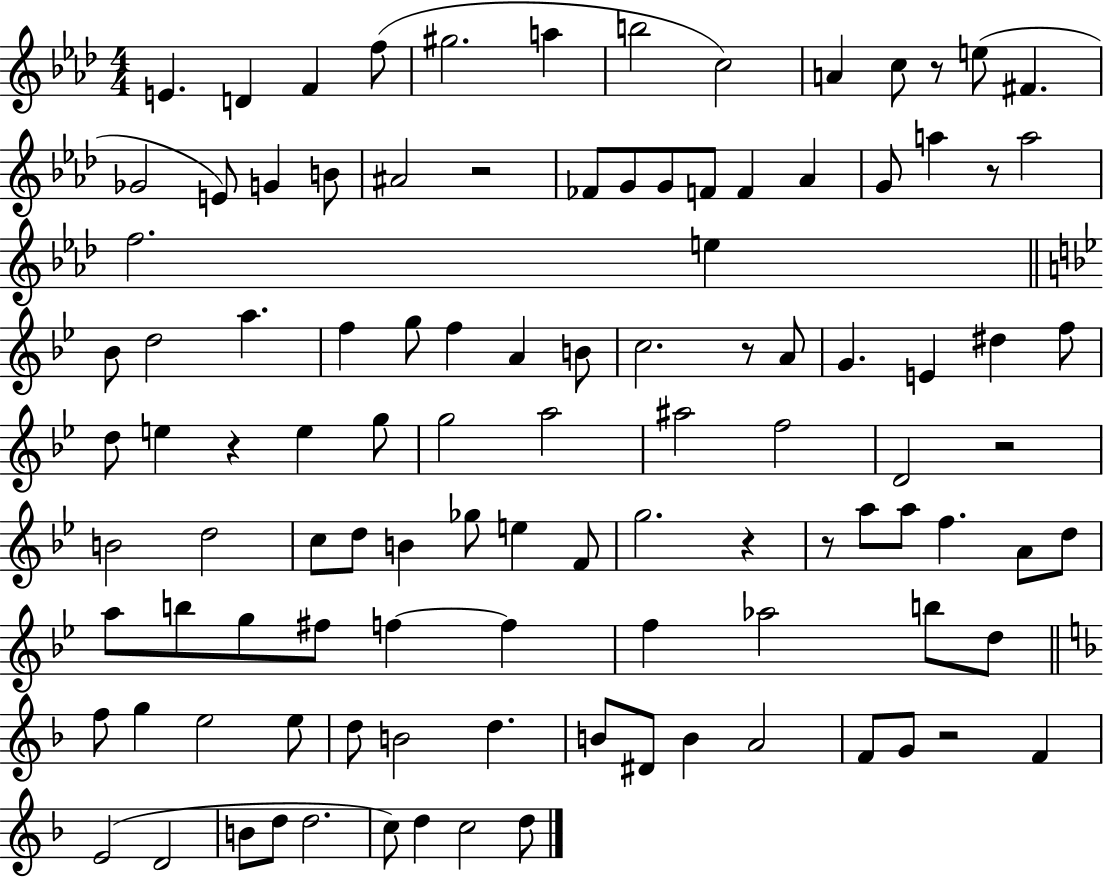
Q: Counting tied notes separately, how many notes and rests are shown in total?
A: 107